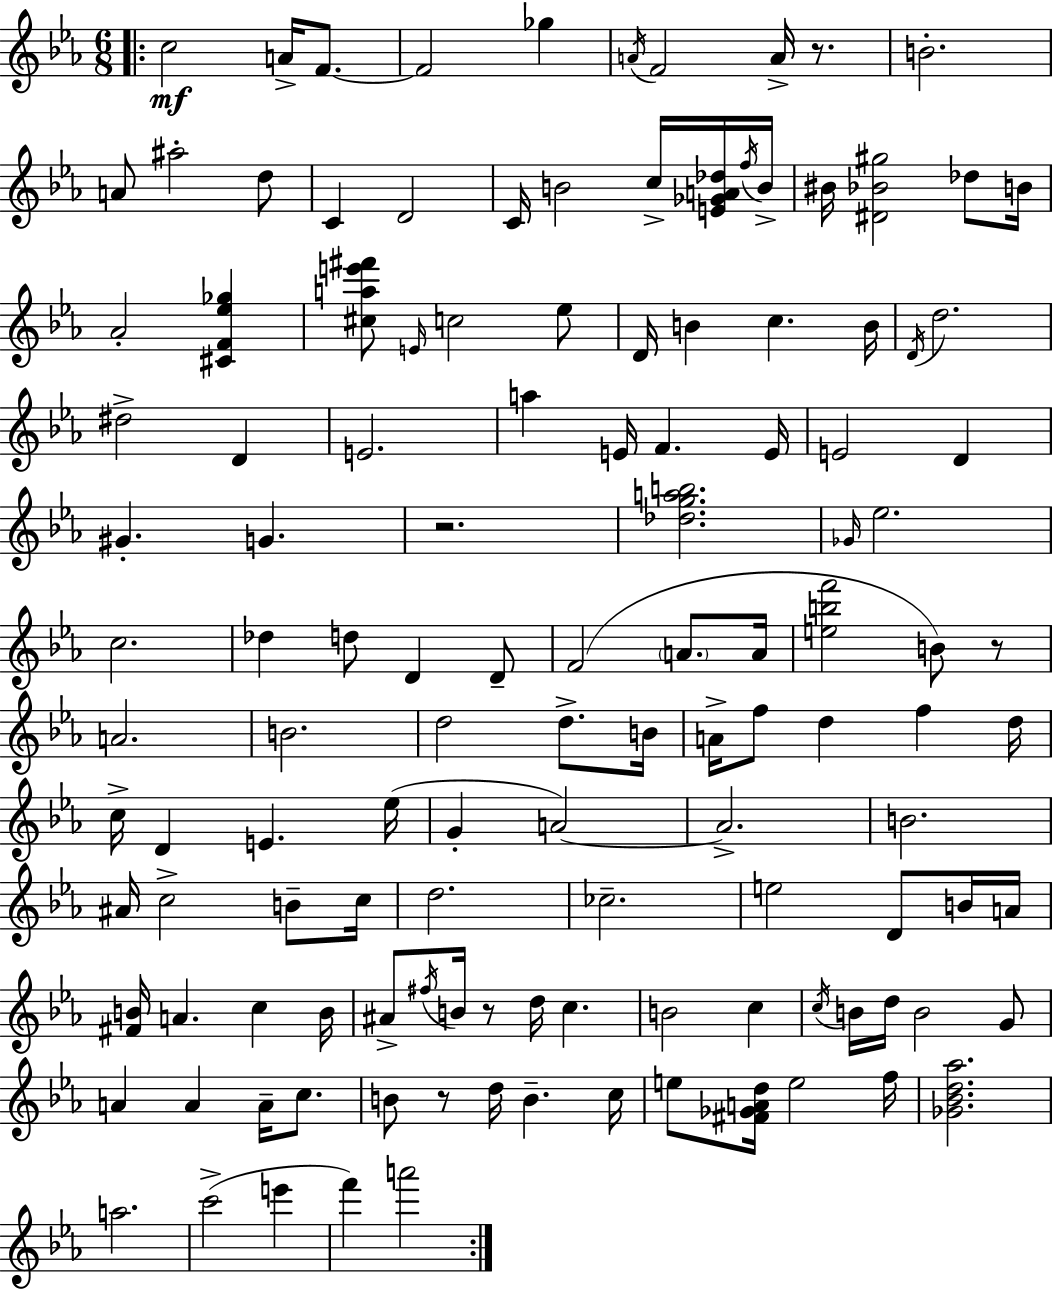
C5/h A4/s F4/e. F4/h Gb5/q {A4/s} F4/h A4/s R/e. B4/h. A4/e A#5/h D5/e C4/q D4/h C4/s B4/h C5/s [E4,Gb4,A4,Db5]/s {F5/s} B4/s B#4/s [D#4,Bb4,G#5]/h Db5/e B4/s Ab4/h [C#4,F4,Eb5,Gb5]/q [C#5,A5,E6,F#6]/e {E4/s} C5/h Eb5/e D4/s B4/q C5/q. B4/s {D4/s} D5/h. D#5/h D4/q E4/h. A5/q E4/s F4/q. E4/s E4/h D4/q G#4/q. G4/q. R/h. [Db5,G5,A5,B5]/h. {Gb4/s} Eb5/h. C5/h. Db5/q D5/e D4/q D4/e F4/h A4/e. A4/s [E5,B5,F6]/h B4/e R/e A4/h. B4/h. D5/h D5/e. B4/s A4/s F5/e D5/q F5/q D5/s C5/s D4/q E4/q. Eb5/s G4/q A4/h A4/h. B4/h. A#4/s C5/h B4/e C5/s D5/h. Cb5/h. E5/h D4/e B4/s A4/s [F#4,B4]/s A4/q. C5/q B4/s A#4/e {F#5/s} B4/s R/e D5/s C5/q. B4/h C5/q {C5/s} B4/s D5/s B4/h G4/e A4/q A4/q A4/s C5/e. B4/e R/e D5/s B4/q. C5/s E5/e [F#4,Gb4,A4,D5]/s E5/h F5/s [Gb4,Bb4,D5,Ab5]/h. A5/h. C6/h E6/q F6/q A6/h